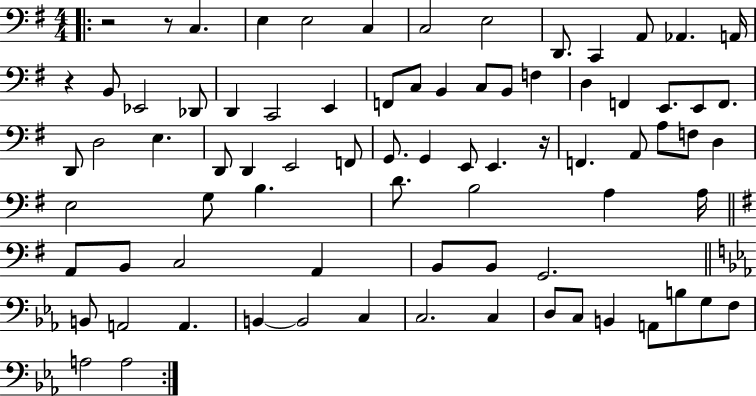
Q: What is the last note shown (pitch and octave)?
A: A3